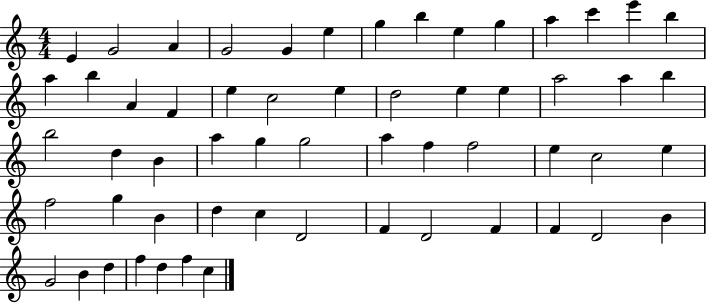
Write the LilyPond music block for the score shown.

{
  \clef treble
  \numericTimeSignature
  \time 4/4
  \key c \major
  e'4 g'2 a'4 | g'2 g'4 e''4 | g''4 b''4 e''4 g''4 | a''4 c'''4 e'''4 b''4 | \break a''4 b''4 a'4 f'4 | e''4 c''2 e''4 | d''2 e''4 e''4 | a''2 a''4 b''4 | \break b''2 d''4 b'4 | a''4 g''4 g''2 | a''4 f''4 f''2 | e''4 c''2 e''4 | \break f''2 g''4 b'4 | d''4 c''4 d'2 | f'4 d'2 f'4 | f'4 d'2 b'4 | \break g'2 b'4 d''4 | f''4 d''4 f''4 c''4 | \bar "|."
}